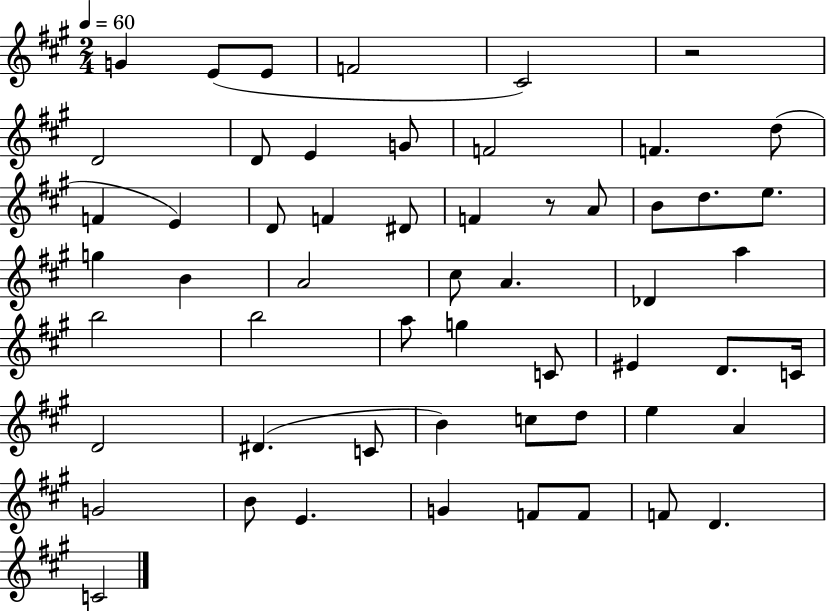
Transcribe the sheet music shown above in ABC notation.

X:1
T:
M:2/4
L:1/8
Q:1/4=60
K:A
=G2 (E E | =F4 | C4) | z4 |
D4 | D E2 =G | =F4 | =F3 (d |
=F2 E2) | D =F2 ^D | =F2 z A | B d3/2 e3/2 |
=g2 B2 | A4 | c A3 | _D2 a2 |
b4 | b4 | a =g2 =C | ^E2 D3/2 =C/2 |
D4 | (^D3 =C | B2) =c d | e2 A2 |
=G4 | B E3 | =G2 =F =F | =F D3 |
=C4 |]